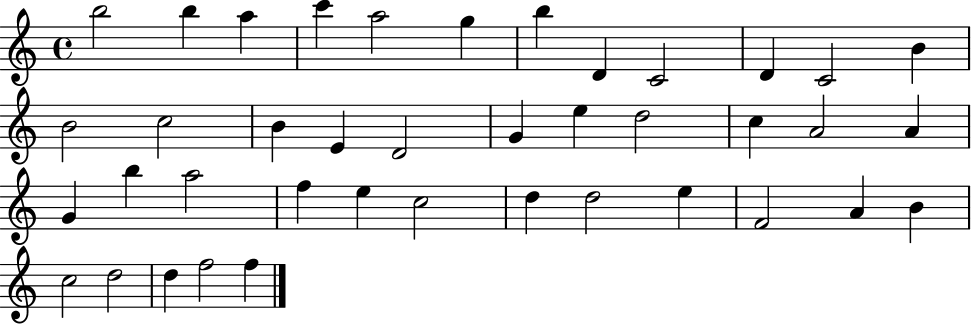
{
  \clef treble
  \time 4/4
  \defaultTimeSignature
  \key c \major
  b''2 b''4 a''4 | c'''4 a''2 g''4 | b''4 d'4 c'2 | d'4 c'2 b'4 | \break b'2 c''2 | b'4 e'4 d'2 | g'4 e''4 d''2 | c''4 a'2 a'4 | \break g'4 b''4 a''2 | f''4 e''4 c''2 | d''4 d''2 e''4 | f'2 a'4 b'4 | \break c''2 d''2 | d''4 f''2 f''4 | \bar "|."
}